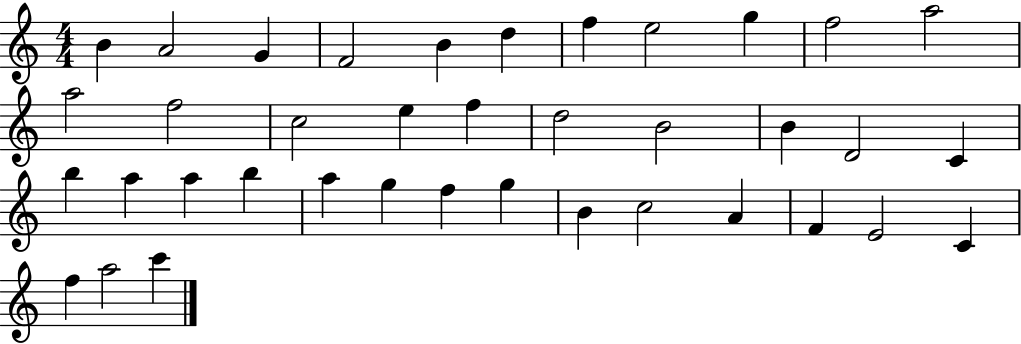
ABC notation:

X:1
T:
M:4/4
L:1/8
K:C
B2 A4 G2 | F4 B2 d2 | f2 e4 g2 | f4 a4 |
a4 f4 | c4 e2 f2 | d4 B4 | B2 D4 C2 |
b2 a2 a2 b2 | a2 g2 f2 g2 | B2 c4 A2 | F2 E4 C2 |
f2 a4 c'2 |]